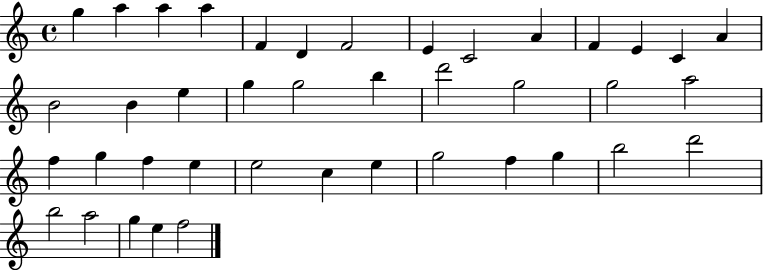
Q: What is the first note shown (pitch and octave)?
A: G5